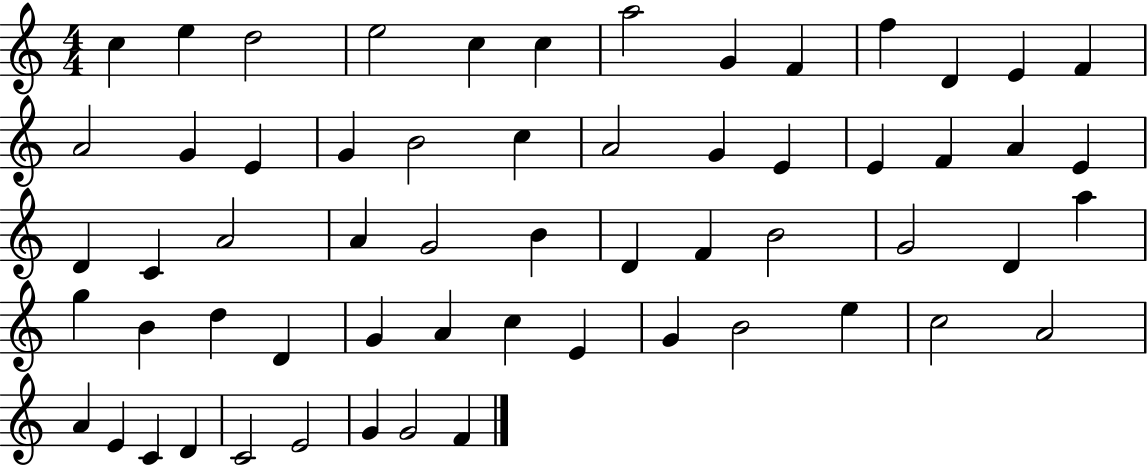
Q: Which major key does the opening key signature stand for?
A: C major